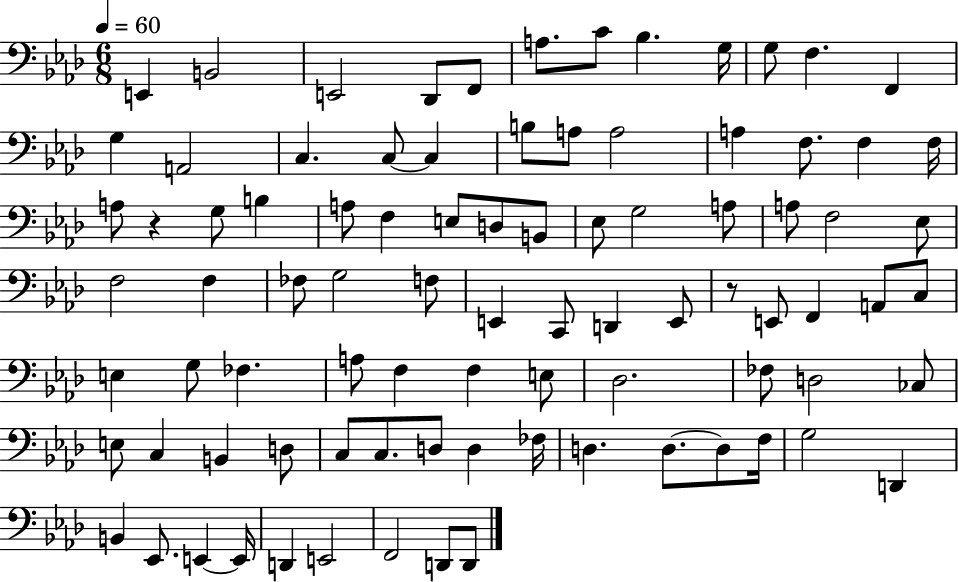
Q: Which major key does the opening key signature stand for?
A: Ab major